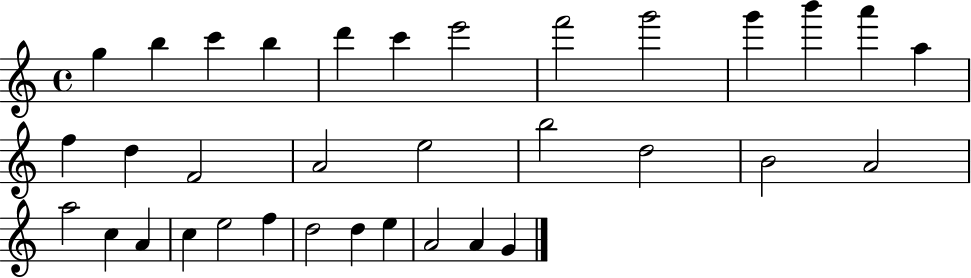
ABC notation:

X:1
T:
M:C
L:1/8
K:C
g2 b2 c'2 b2 | d'2 c'2 e'4 | f'4 g'4 | g'2 b'2 a'2 a2 |
f2 d2 F4 | A4 e4 | b4 d4 | B4 A4 |
a4 c2 A2 | c2 e4 f2 | d4 d2 e2 | A4 A2 G2 |]